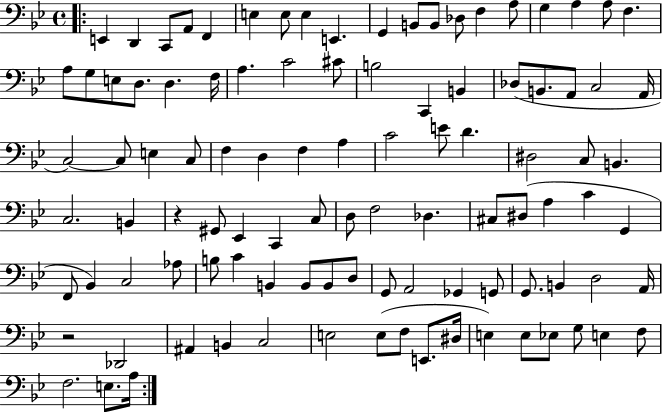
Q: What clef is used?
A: bass